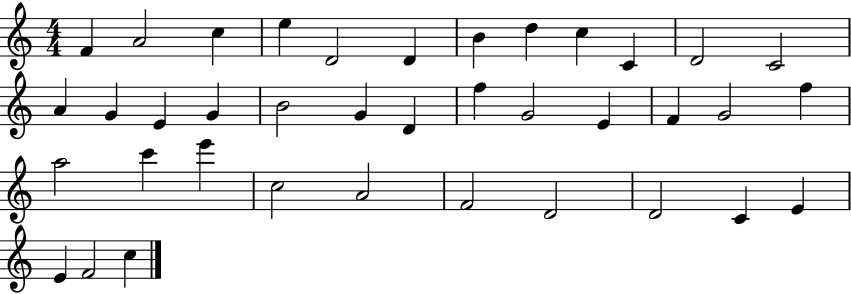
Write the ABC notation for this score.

X:1
T:
M:4/4
L:1/8
K:C
F2 A4 c2 | e2 D4 D2 | B2 d2 c2 C2 | D4 C4 |
A2 G2 E2 G2 | B4 G2 D2 | f2 G4 E2 | F2 G4 f2 |
a4 c'2 e'2 | c4 A4 | F4 D4 | D4 C2 E2 |
E2 F4 c2 |]